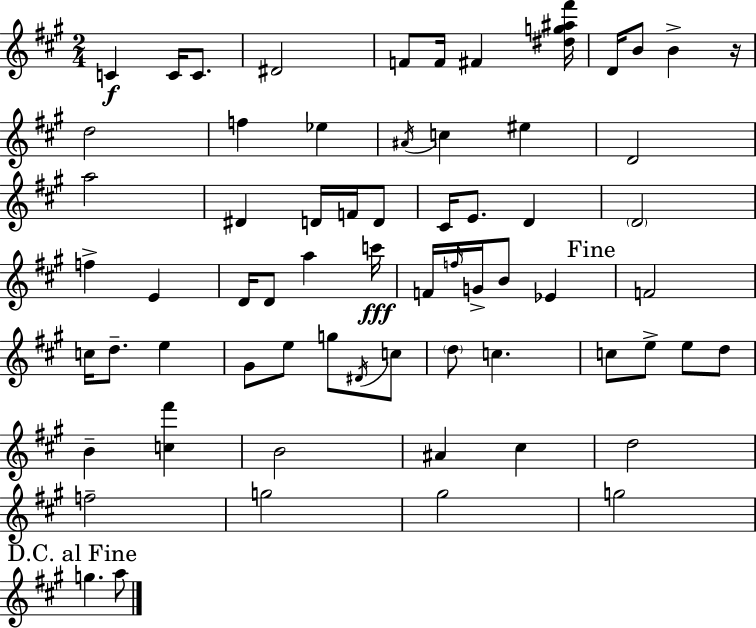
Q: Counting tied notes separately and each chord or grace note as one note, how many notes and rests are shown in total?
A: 66